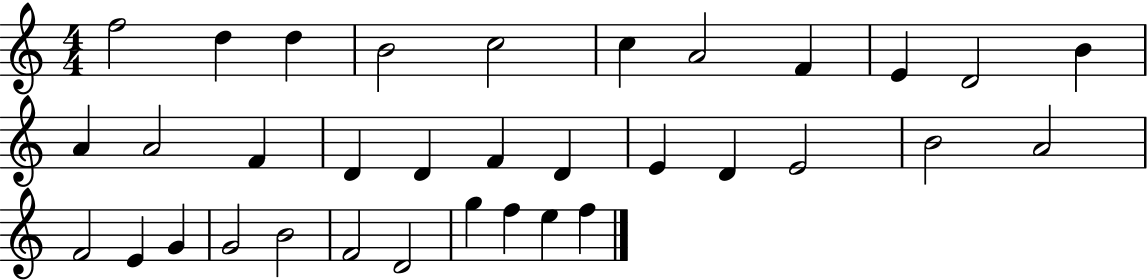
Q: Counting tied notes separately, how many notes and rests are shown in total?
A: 34